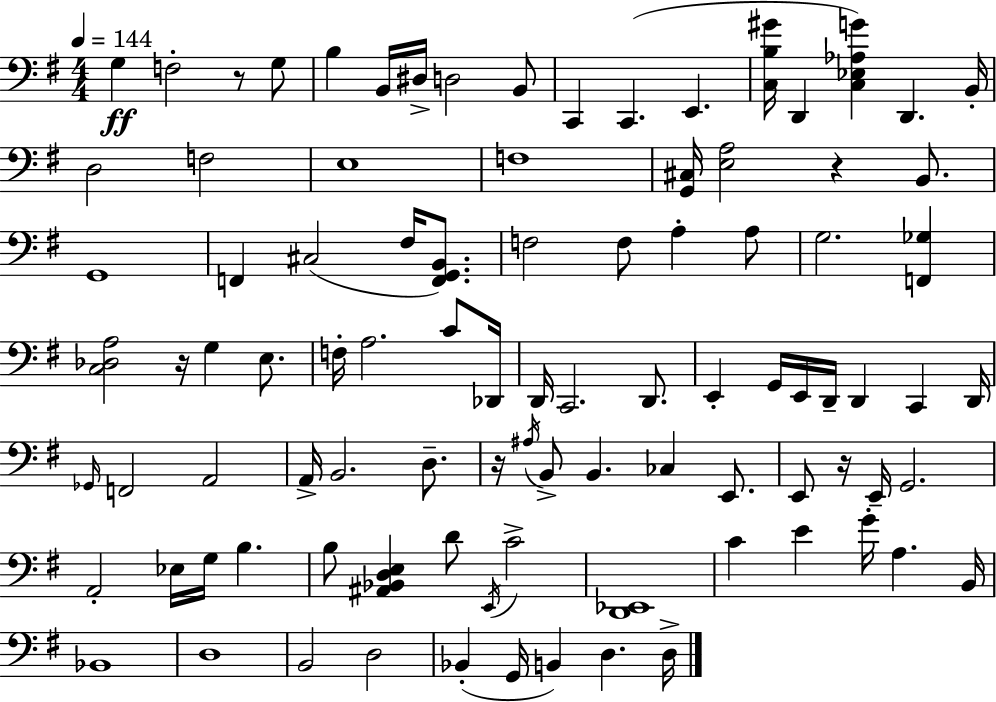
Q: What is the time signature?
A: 4/4